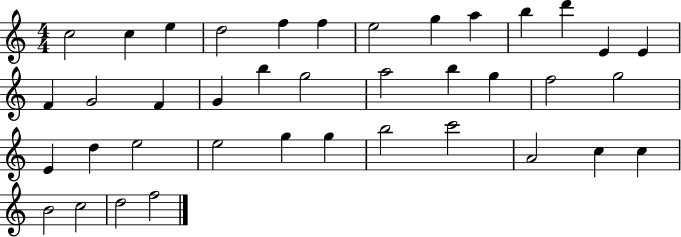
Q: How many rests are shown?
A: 0